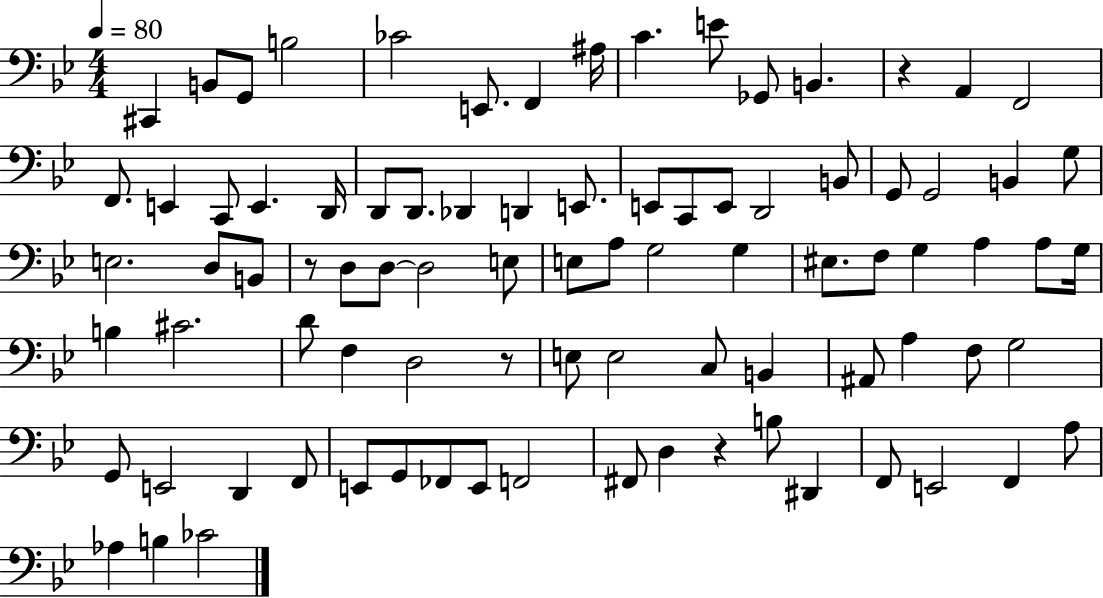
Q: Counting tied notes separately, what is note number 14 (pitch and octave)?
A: F2